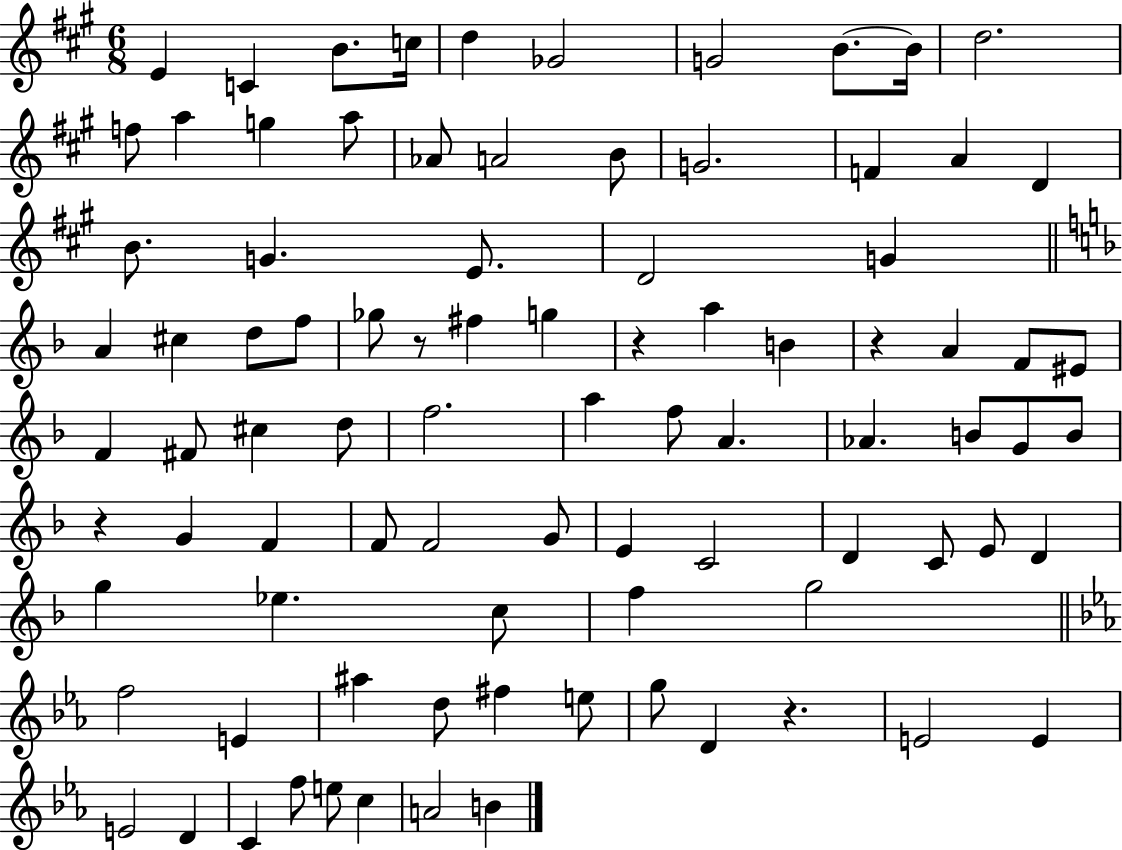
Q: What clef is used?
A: treble